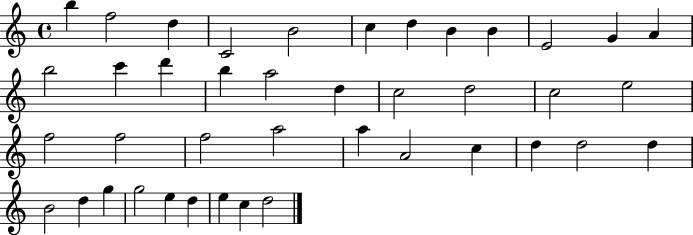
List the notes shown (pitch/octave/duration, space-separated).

B5/q F5/h D5/q C4/h B4/h C5/q D5/q B4/q B4/q E4/h G4/q A4/q B5/h C6/q D6/q B5/q A5/h D5/q C5/h D5/h C5/h E5/h F5/h F5/h F5/h A5/h A5/q A4/h C5/q D5/q D5/h D5/q B4/h D5/q G5/q G5/h E5/q D5/q E5/q C5/q D5/h